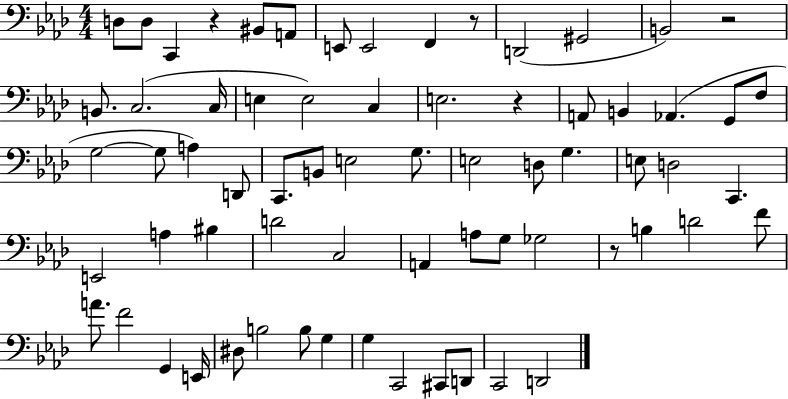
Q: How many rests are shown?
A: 5